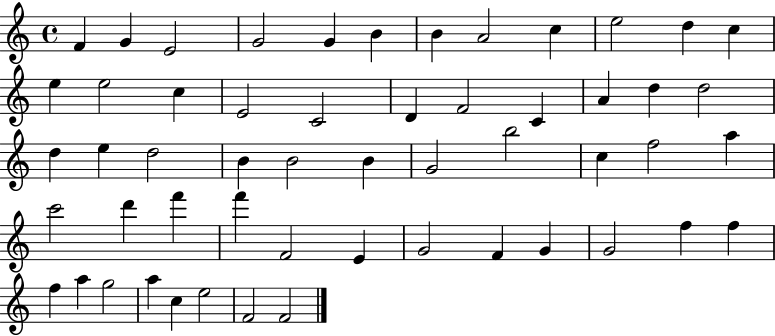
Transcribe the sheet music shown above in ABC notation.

X:1
T:
M:C
L:1/8
K:C
F2 G2 E4 | G4 G2 B2 | B2 A4 c2 | e4 d2 c2 |
e2 e4 c2 | E4 C4 | D2 F4 C2 | A2 d2 d4 |
d2 e2 d4 | B2 B4 B2 | G4 b4 | c2 f4 a2 |
c'4 d'2 f'2 | f'2 F4 E2 | G4 F2 G2 | G4 f2 f2 |
f2 a2 g4 | a2 c2 e4 | F4 F4 |]